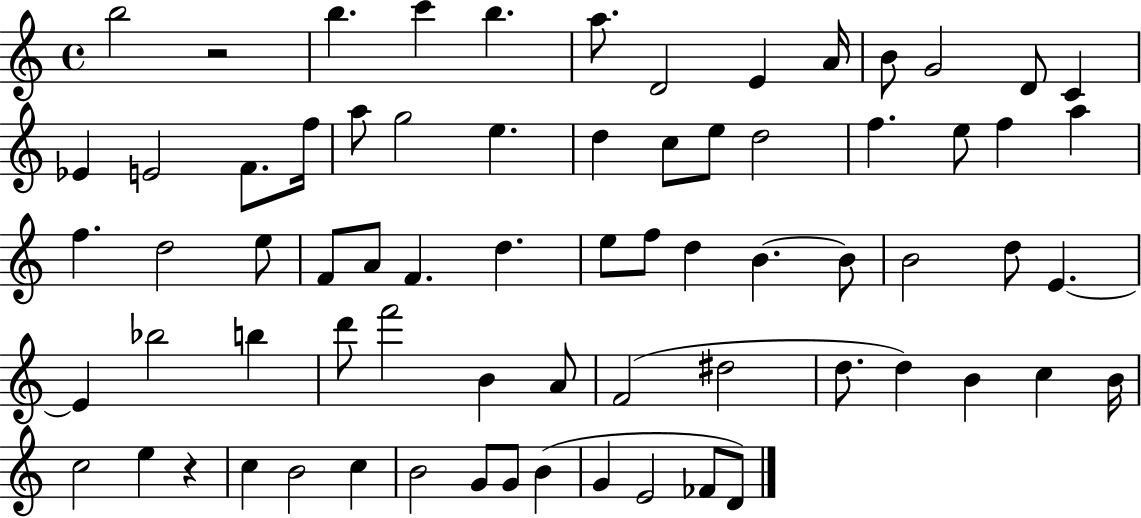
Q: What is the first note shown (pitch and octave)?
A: B5